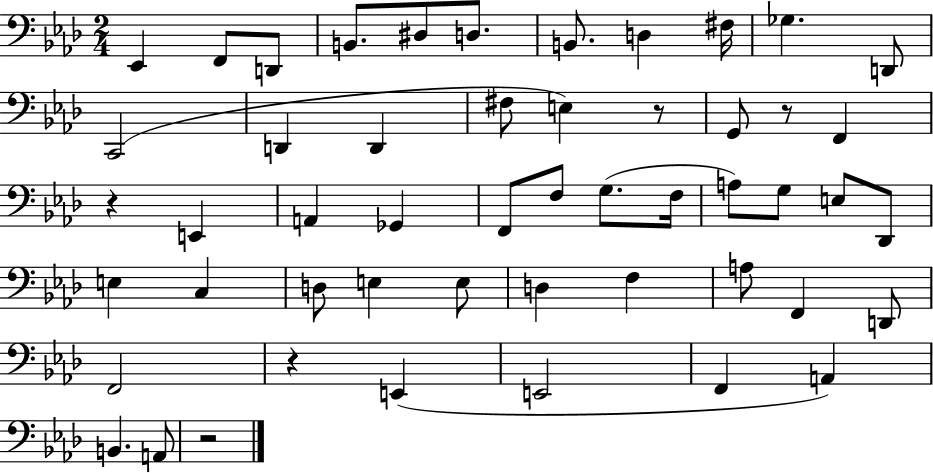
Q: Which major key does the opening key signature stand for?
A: Ab major